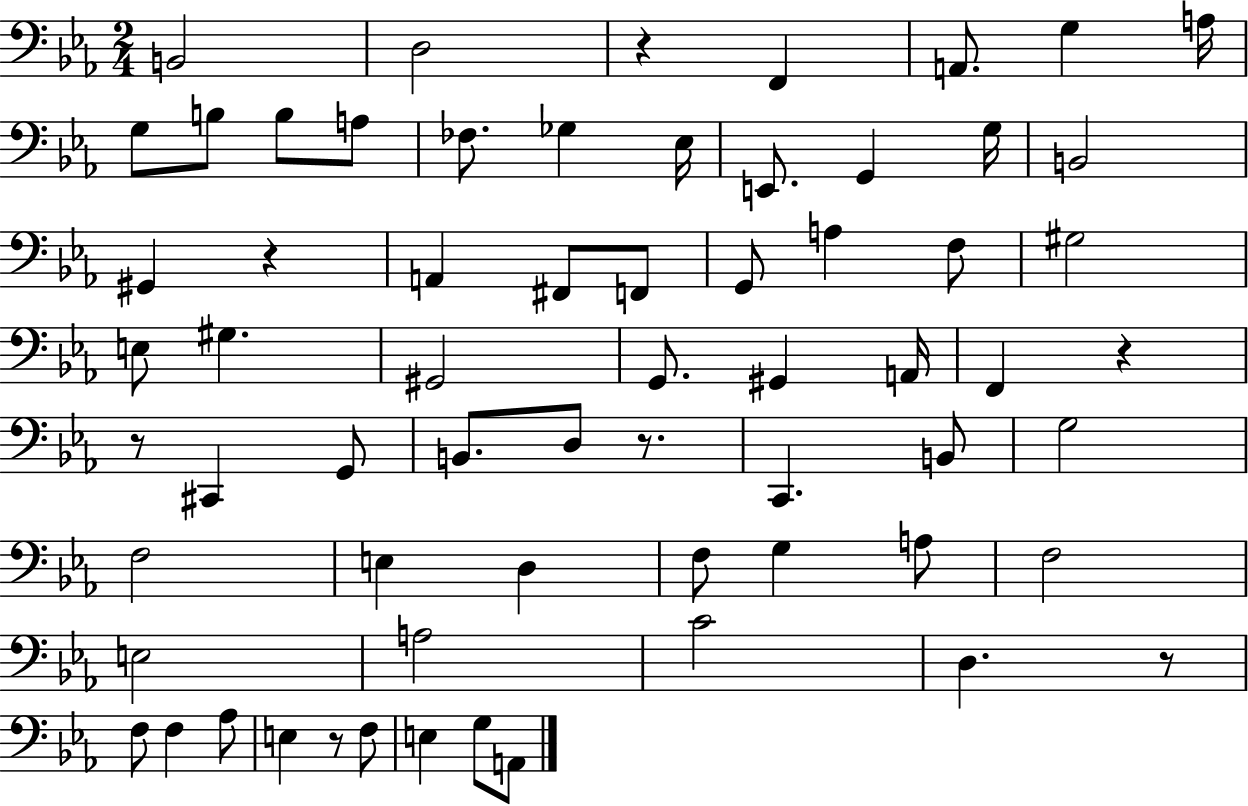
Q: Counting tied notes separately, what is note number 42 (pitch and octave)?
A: D3